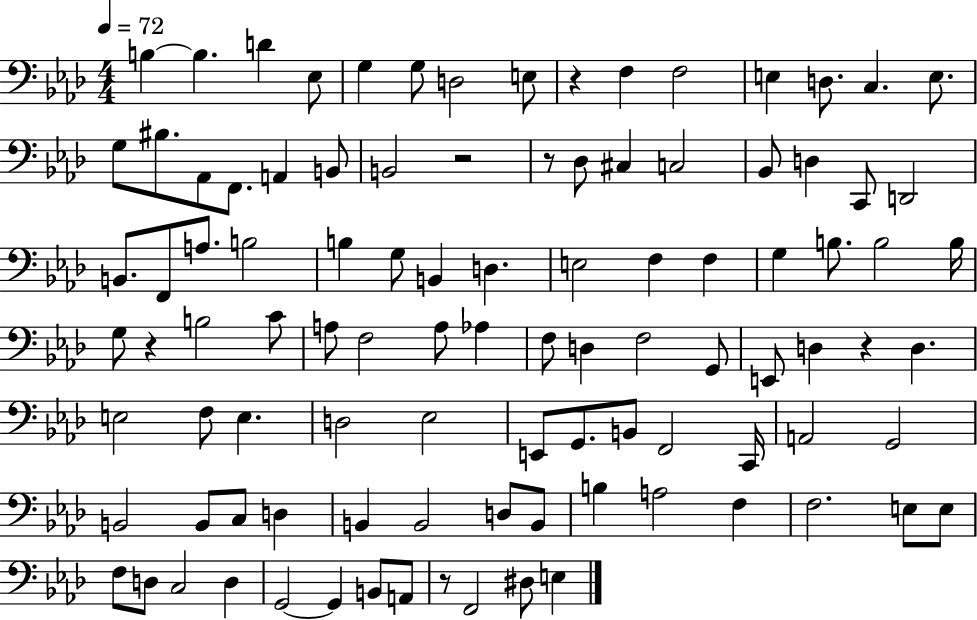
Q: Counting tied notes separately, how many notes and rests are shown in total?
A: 100